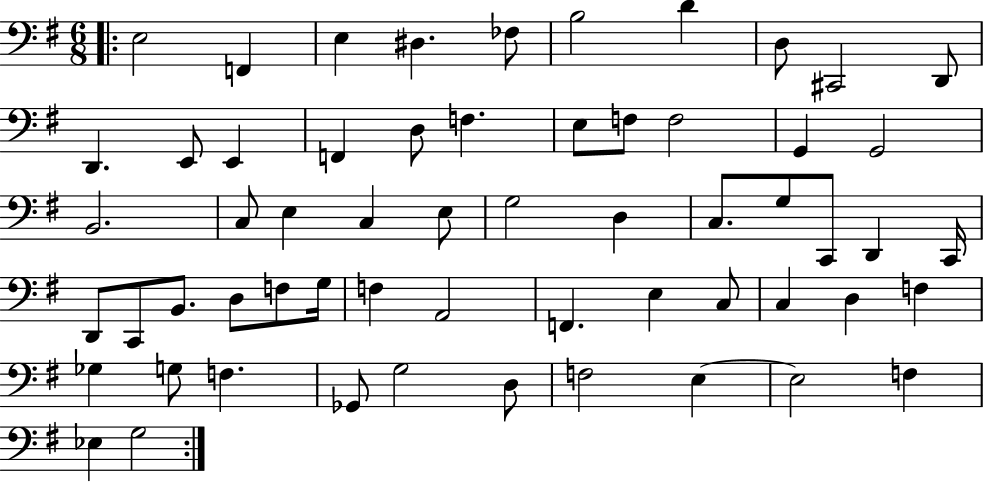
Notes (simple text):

E3/h F2/q E3/q D#3/q. Fb3/e B3/h D4/q D3/e C#2/h D2/e D2/q. E2/e E2/q F2/q D3/e F3/q. E3/e F3/e F3/h G2/q G2/h B2/h. C3/e E3/q C3/q E3/e G3/h D3/q C3/e. G3/e C2/e D2/q C2/s D2/e C2/e B2/e. D3/e F3/e G3/s F3/q A2/h F2/q. E3/q C3/e C3/q D3/q F3/q Gb3/q G3/e F3/q. Gb2/e G3/h D3/e F3/h E3/q E3/h F3/q Eb3/q G3/h